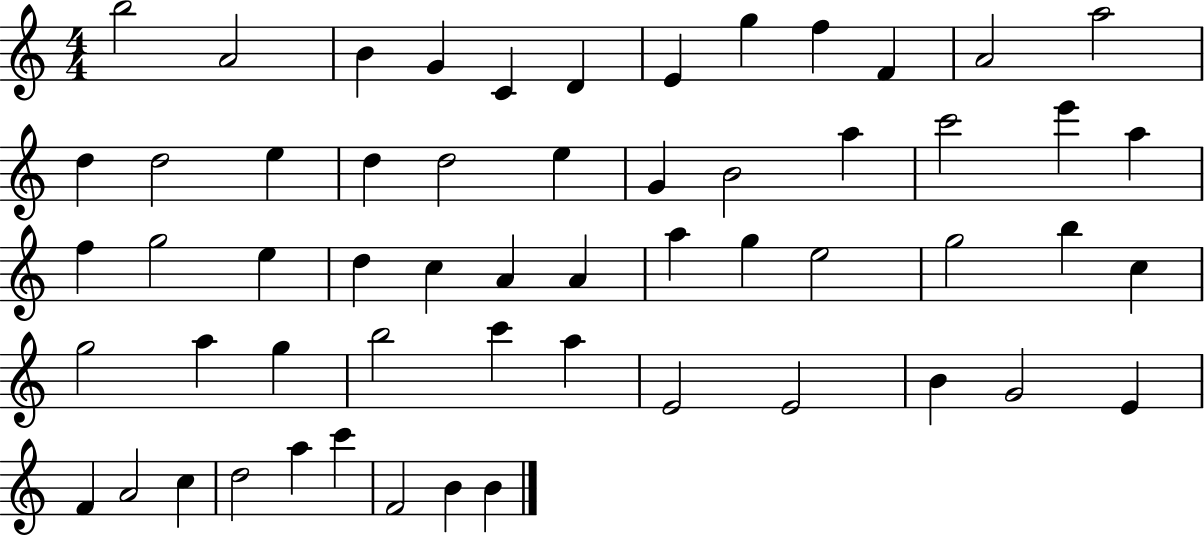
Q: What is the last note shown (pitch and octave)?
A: B4